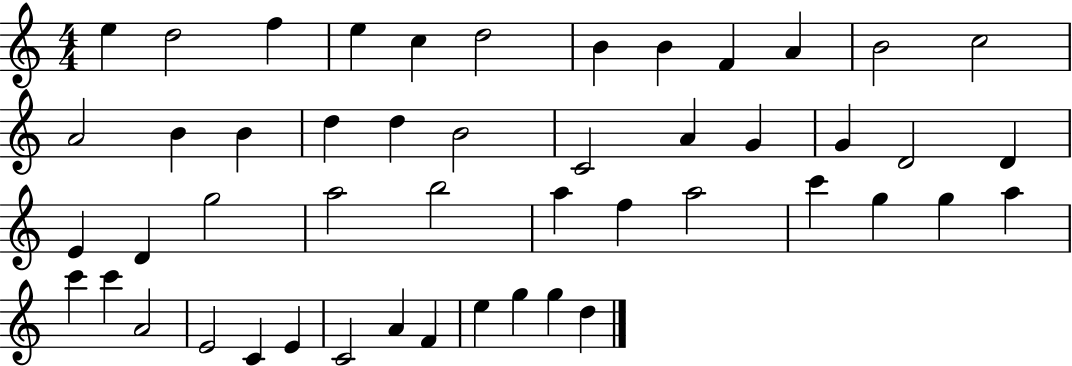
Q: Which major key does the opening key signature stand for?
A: C major